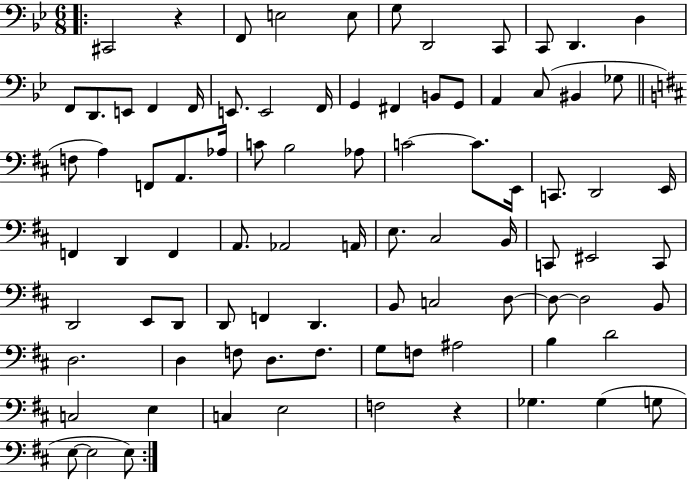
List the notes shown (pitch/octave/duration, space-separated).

C#2/h R/q F2/e E3/h E3/e G3/e D2/h C2/e C2/e D2/q. D3/q F2/e D2/e. E2/e F2/q F2/s E2/e. E2/h F2/s G2/q F#2/q B2/e G2/e A2/q C3/e B#2/q Gb3/e F3/e A3/q F2/e A2/e. Ab3/s C4/e B3/h Ab3/e C4/h C4/e. E2/s C2/e. D2/h E2/s F2/q D2/q F2/q A2/e. Ab2/h A2/s E3/e. C#3/h B2/s C2/e E#2/h C2/e D2/h E2/e D2/e D2/e F2/q D2/q. B2/e C3/h D3/e D3/e D3/h B2/e D3/h. D3/q F3/e D3/e. F3/e. G3/e F3/e A#3/h B3/q D4/h C3/h E3/q C3/q E3/h F3/h R/q Gb3/q. Gb3/q G3/e E3/e E3/h E3/e